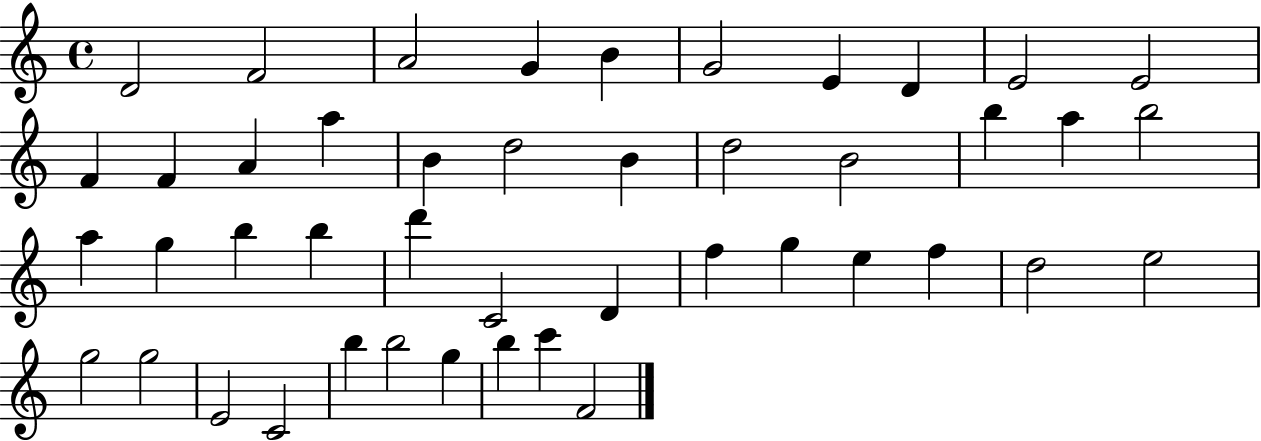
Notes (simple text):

D4/h F4/h A4/h G4/q B4/q G4/h E4/q D4/q E4/h E4/h F4/q F4/q A4/q A5/q B4/q D5/h B4/q D5/h B4/h B5/q A5/q B5/h A5/q G5/q B5/q B5/q D6/q C4/h D4/q F5/q G5/q E5/q F5/q D5/h E5/h G5/h G5/h E4/h C4/h B5/q B5/h G5/q B5/q C6/q F4/h